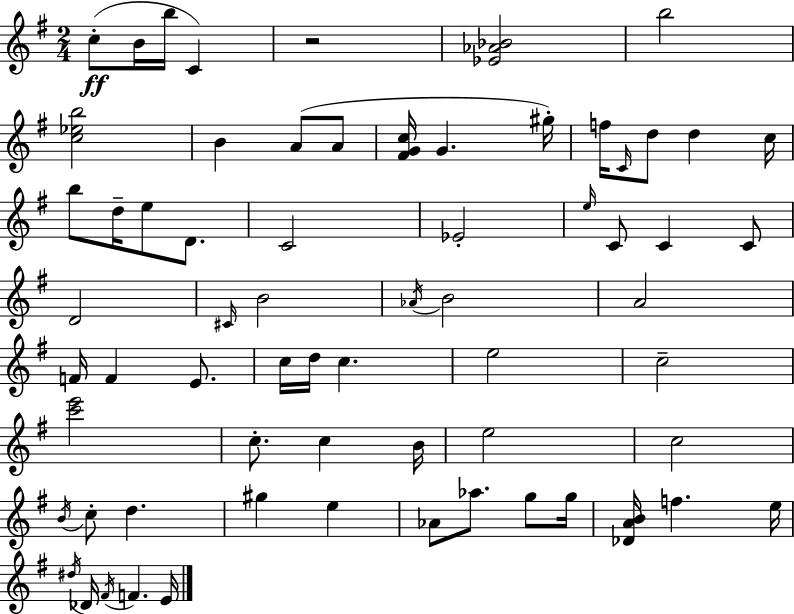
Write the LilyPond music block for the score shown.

{
  \clef treble
  \numericTimeSignature
  \time 2/4
  \key e \minor
  c''8-.(\ff b'16 b''16 c'4) | r2 | <ees' aes' bes'>2 | b''2 | \break <c'' ees'' b''>2 | b'4 a'8( a'8 | <fis' g' c''>16 g'4. gis''16-.) | f''16 \grace { c'16 } d''8 d''4 c''16 | \break b''8 d''16-- e''8 d'8. | c'2 | ees'2-. | \grace { e''16 } c'8 c'4 c'8 | \break d'2 | \grace { cis'16 } b'2 | \acciaccatura { aes'16 } b'2 | a'2 | \break f'16 f'4 e'8. | c''16 d''16 c''4. | e''2 | c''2-- | \break <c''' e'''>2 | c''8.-. c''4 b'16 | e''2 | c''2 | \break \acciaccatura { b'16 } c''8-. d''4. | gis''4 e''4 | aes'8 aes''8. g''8 g''16 | <des' a' b'>16 f''4. e''16 | \break \acciaccatura { dis''16 } des'16 \acciaccatura { fis'16 } f'4. e'16 | \bar "|."
}